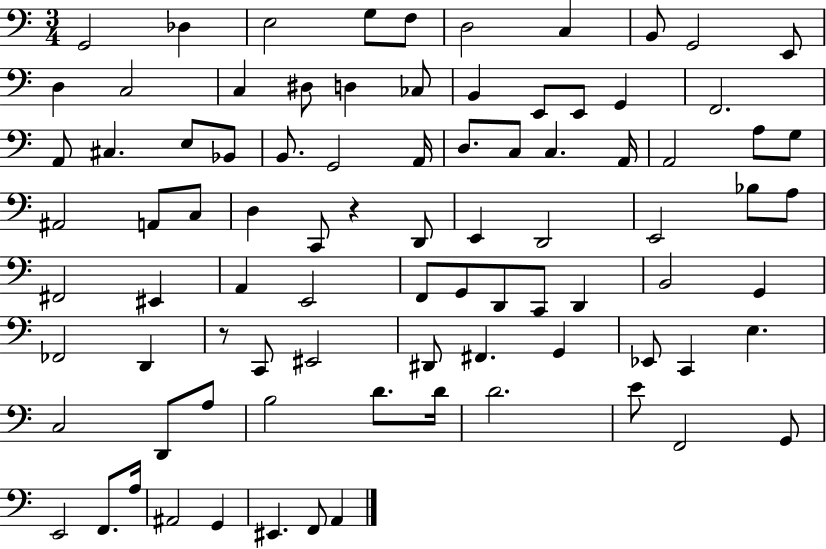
X:1
T:
M:3/4
L:1/8
K:C clef=bass
G,,4 _D,2 | E,4 G, F, | D,4 C,2 | B,, G,,4 E,, |
D,2 C,4 | C,2 ^D, =D,2 _C, | B,,2 E,, E,, G,,2 | F,,6 |
A,, ^C,3 E, _B,, | B,,3/2 G,,4 A,,/2 | D,3/2 C, C,3 A,,/2 | A,,4 A, G, |
^A,,4 =A,, C, | D,2 C,, z2 D,, | E,,2 D,,4 | E,,4 _B, A, |
^F,,4 ^E,,2 | A,,2 E,,4 | F,, G,, D,, C,, D,,2 | B,,4 G,,2 |
_F,,4 D,,2 | z C,, ^E,,4 | ^D,, ^F,,3 G,,2 | _E,, C,,2 =E,3 |
C,4 D,, A, | B,4 D3/2 D/2 | D6 | E F,,4 G,, |
E,,4 F,,3/2 A,/2 | ^A,,4 G,,2 | ^E,,3 F,, A,,2 |]